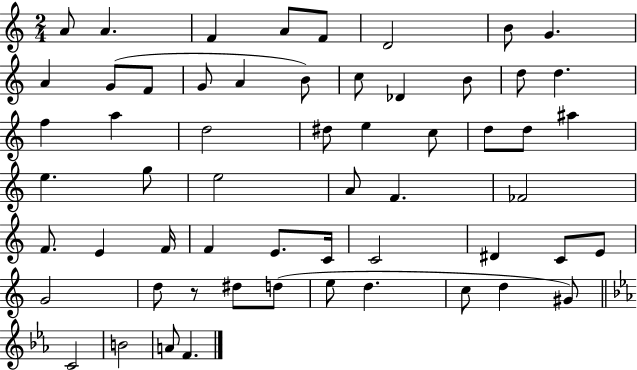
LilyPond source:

{
  \clef treble
  \numericTimeSignature
  \time 2/4
  \key c \major
  a'8 a'4. | f'4 a'8 f'8 | d'2 | b'8 g'4. | \break a'4 g'8( f'8 | g'8 a'4 b'8) | c''8 des'4 b'8 | d''8 d''4. | \break f''4 a''4 | d''2 | dis''8 e''4 c''8 | d''8 d''8 ais''4 | \break e''4. g''8 | e''2 | a'8 f'4. | fes'2 | \break f'8. e'4 f'16 | f'4 e'8. c'16 | c'2 | dis'4 c'8 e'8 | \break g'2 | d''8 r8 dis''8 d''8( | e''8 d''4. | c''8 d''4 gis'8) | \break \bar "||" \break \key ees \major c'2 | b'2 | a'8 f'4. | \bar "|."
}